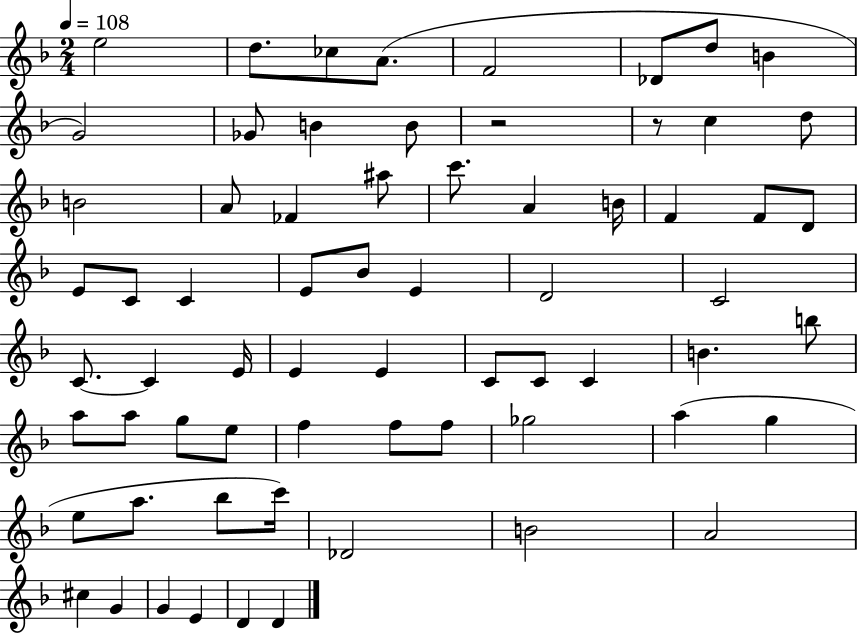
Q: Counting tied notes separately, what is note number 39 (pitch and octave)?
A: C4